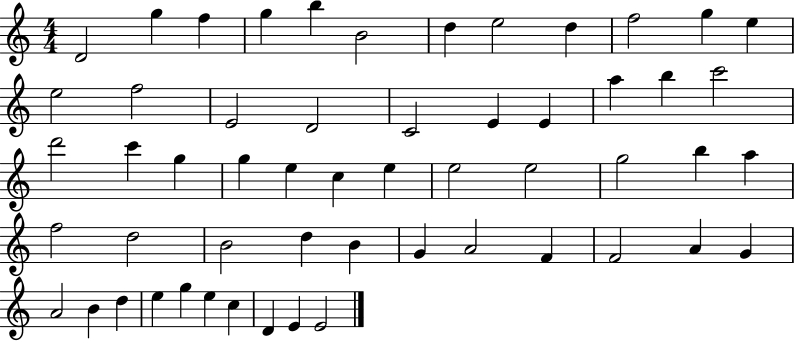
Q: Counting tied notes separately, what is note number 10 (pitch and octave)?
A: F5